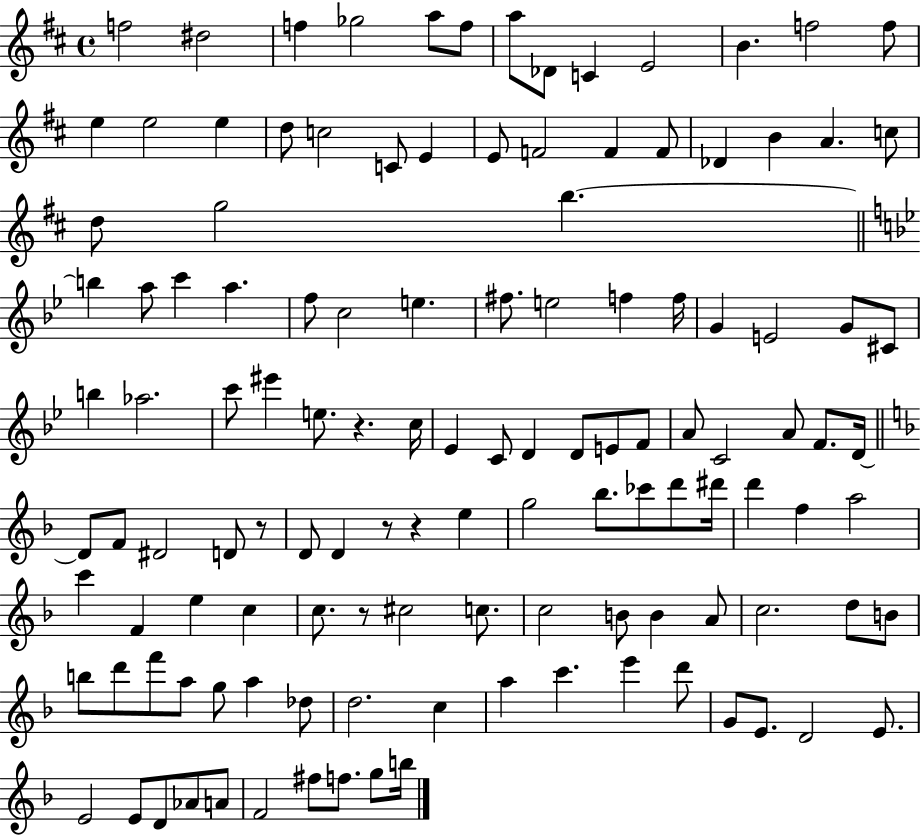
X:1
T:
M:C
L:1/8
K:D
=f4 ^d4 | =f2 _g4 a =f | a _D =C2 E4 | B3 =f4 =f |
e2 e4 e2 | d =c4 =C E2 | E =F4 =F2 =F | _D2 B2 A3 =c |
d g4 b3- ||
K:Bb
=b2 a c'2 a3 | f c4 =e3 | ^f3/2 =e4 =f2 =f/2 | G2 =E4 G ^C |
=b2 _a6 | c' ^e'2 =e3/2 z3 c/2 | E2 C D2 D =E F | A C4 A F3/2 D/2- ||
K:Dm
D F ^D4 =D z | D D2 z z2 e2 | g4 b3/2 _c' d' ^d'/2 | d'2 f2 a4 |
c'2 F2 e2 c2 | c3/2 z ^c4 =c3/2 | c4 =B =B2 A | c6 d =B |
=b d' f' a g a2 _d | d6 c2 | a2 c'3 e'2 d' | G E3/2 D4 E3/2 |
E4 E D _A =A | F4 ^f =f3/2 g =b/2 |]